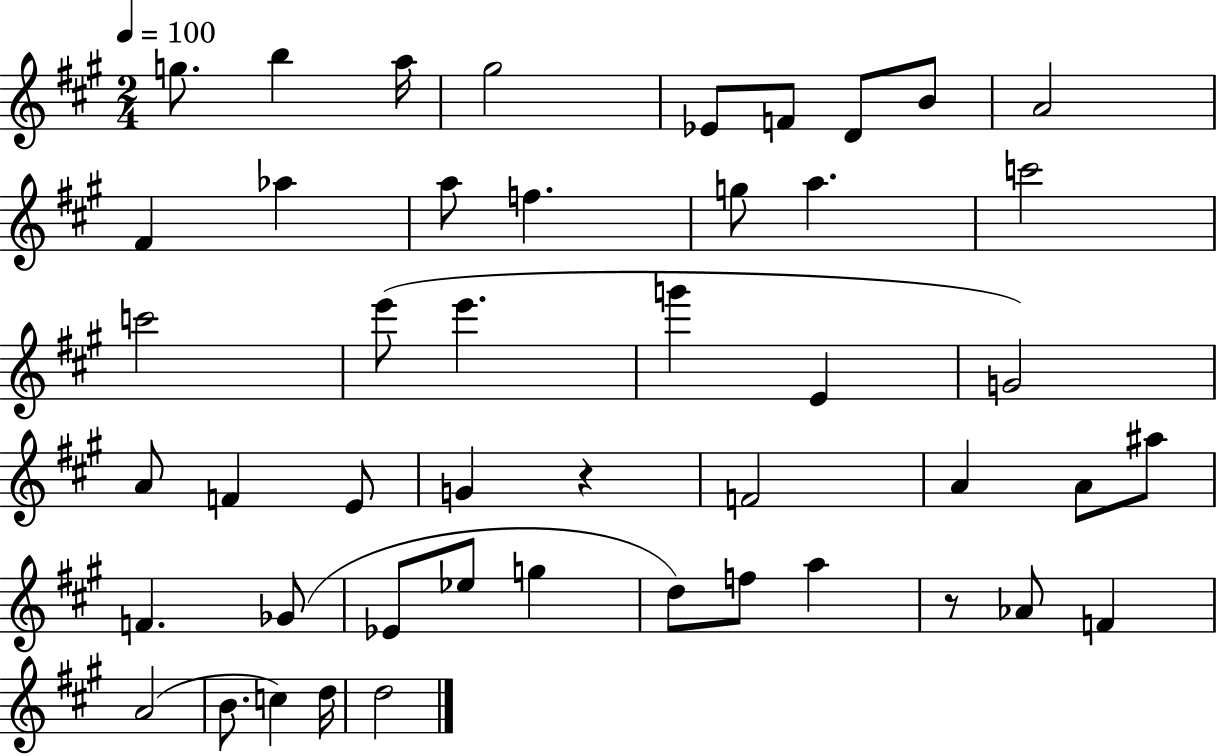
{
  \clef treble
  \numericTimeSignature
  \time 2/4
  \key a \major
  \tempo 4 = 100
  g''8. b''4 a''16 | gis''2 | ees'8 f'8 d'8 b'8 | a'2 | \break fis'4 aes''4 | a''8 f''4. | g''8 a''4. | c'''2 | \break c'''2 | e'''8( e'''4. | g'''4 e'4 | g'2) | \break a'8 f'4 e'8 | g'4 r4 | f'2 | a'4 a'8 ais''8 | \break f'4. ges'8( | ees'8 ees''8 g''4 | d''8) f''8 a''4 | r8 aes'8 f'4 | \break a'2( | b'8. c''4) d''16 | d''2 | \bar "|."
}